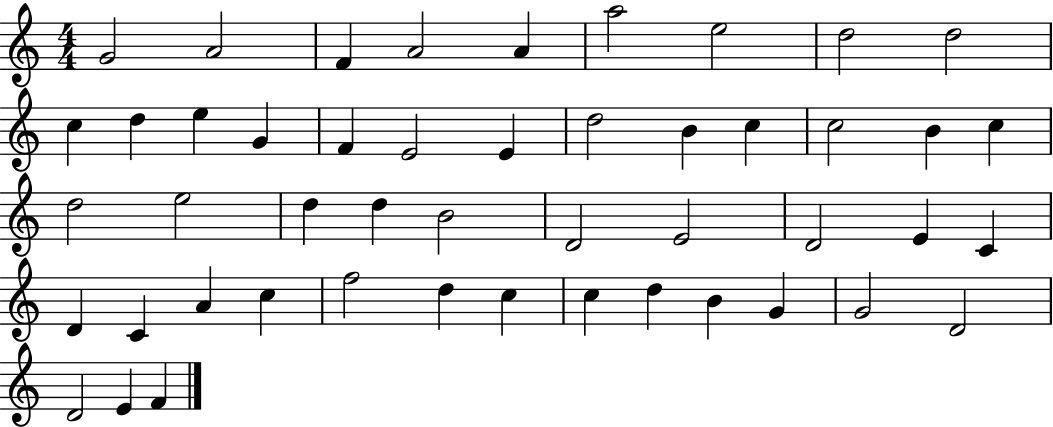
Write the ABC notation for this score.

X:1
T:
M:4/4
L:1/8
K:C
G4 A4 | F2 A4 A2 | a4 e4 | d4 d4 |
c2 d2 e2 G2 | F2 E4 E2 | d4 B2 c2 | c4 B2 c2 |
d4 e4 | d2 d2 B4 | D4 E4 | D4 E2 C2 |
D2 C2 A2 c2 | f4 d2 c2 | c2 d2 B2 G2 | G4 D4 |
D4 E2 F2 |]